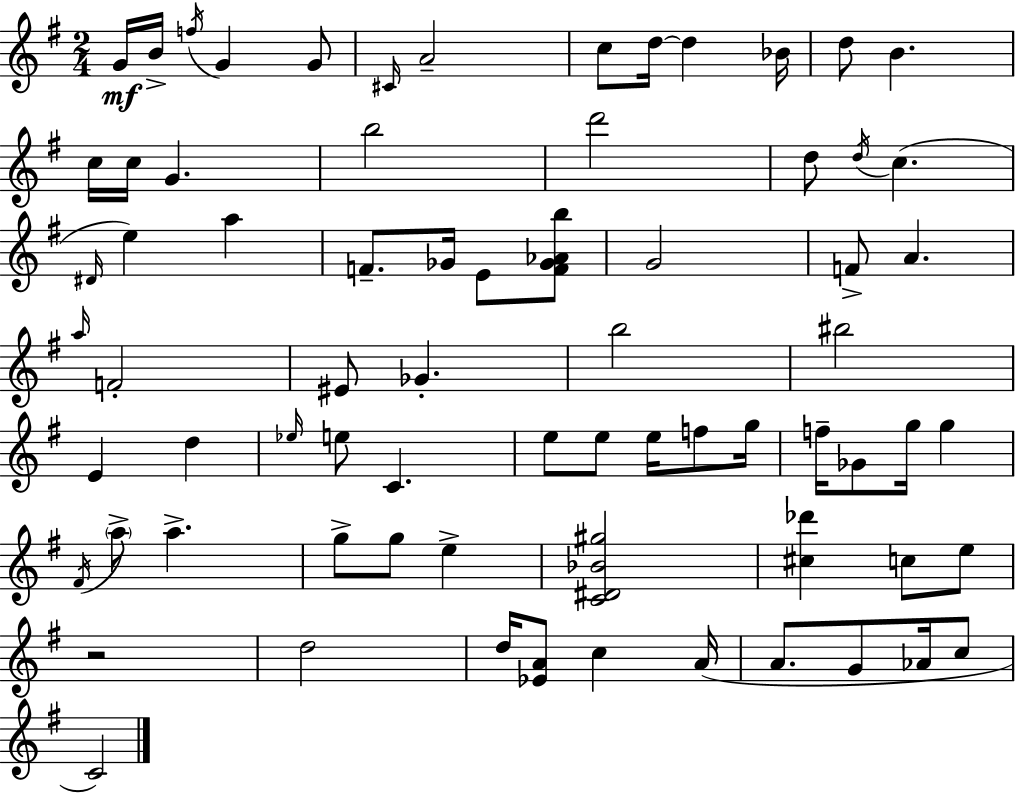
{
  \clef treble
  \numericTimeSignature
  \time 2/4
  \key g \major
  g'16\mf b'16-> \acciaccatura { f''16 } g'4 g'8 | \grace { cis'16 } a'2-- | c''8 d''16~ d''4 bes'16 | d''8 b'4. | \break c''16 c''16 g'4. | b''2 | d'''2 | d''8 \acciaccatura { d''16 }( c''4. | \break \grace { dis'16 }) e''4 a''4 | f'8.-- ges'16 e'8 <f' ges' aes' b''>8 | g'2 | f'8-> a'4. | \break \grace { a''16 } f'2-. | eis'8 ges'4.-. | b''2 | bis''2 | \break e'4 d''4 | \grace { ees''16 } e''8 c'4. | e''8 e''8 e''16 f''8 g''16 | f''16-- ges'8 g''16 g''4 | \break \acciaccatura { fis'16 } \parenthesize a''8-> a''4.-> | g''8-> g''8 e''4-> | <c' dis' bes' gis''>2 | <cis'' des'''>4 c''8 e''8 | \break r2 | d''2 | d''16 <ees' a'>8 c''4 a'16( | a'8. g'8 aes'16 c''8 | \break c'2) | \bar "|."
}